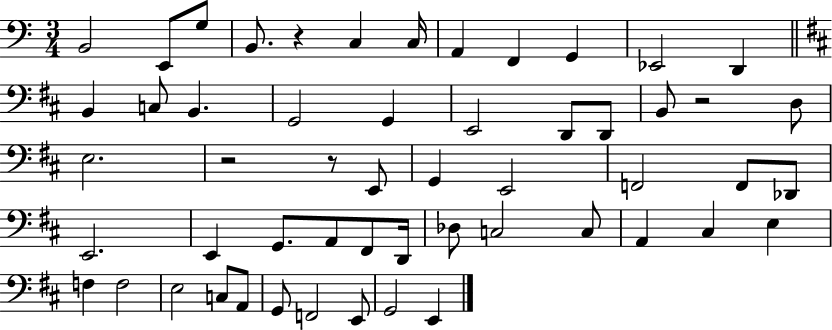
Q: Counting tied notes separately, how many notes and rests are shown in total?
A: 54